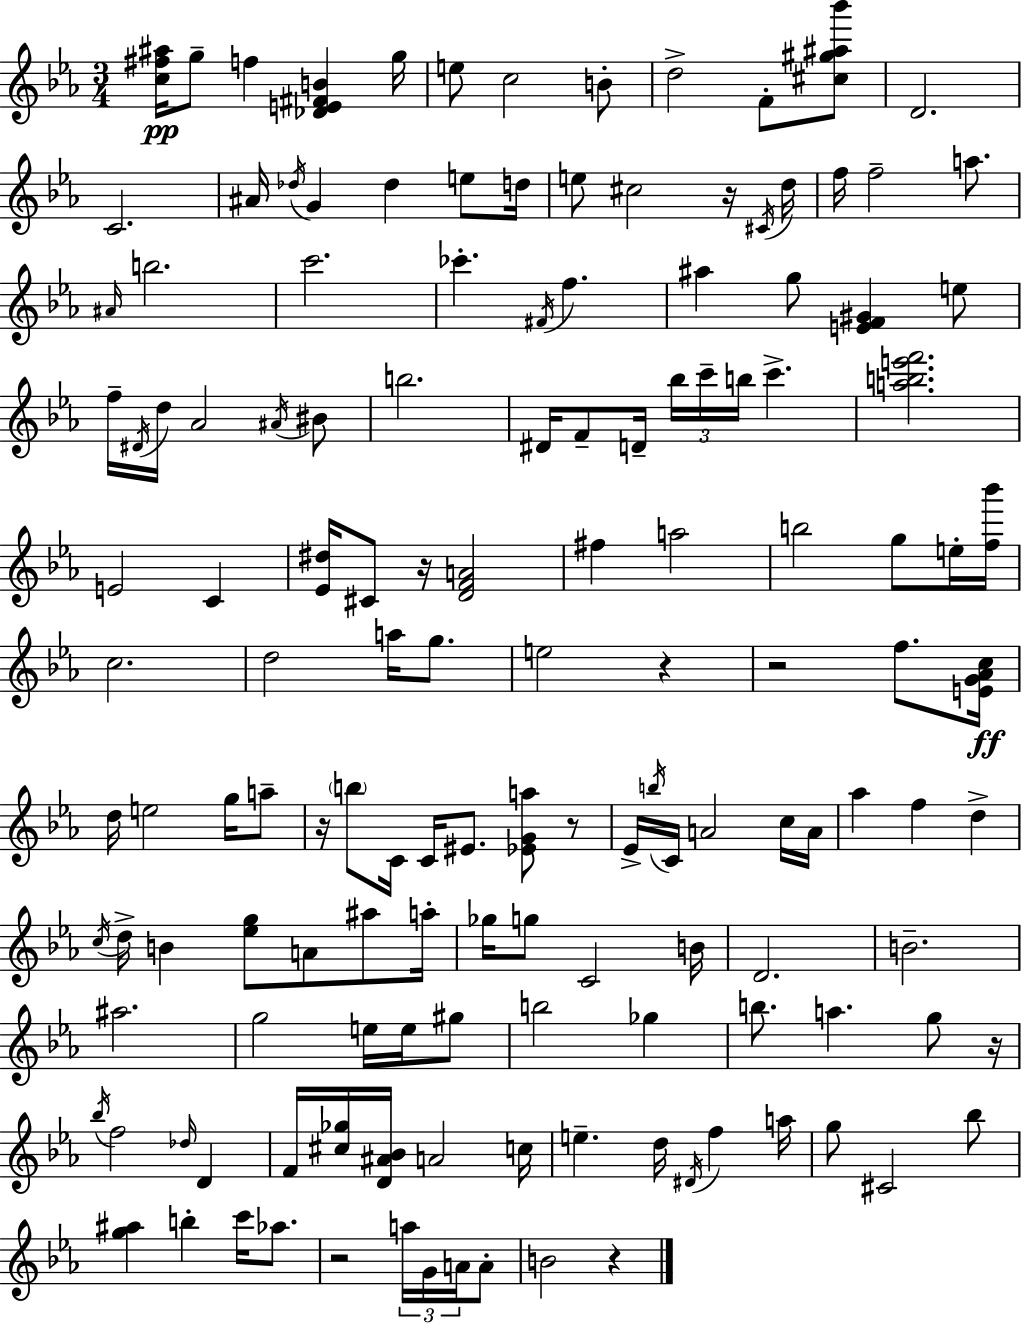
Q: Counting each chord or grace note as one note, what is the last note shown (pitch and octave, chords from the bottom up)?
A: B4